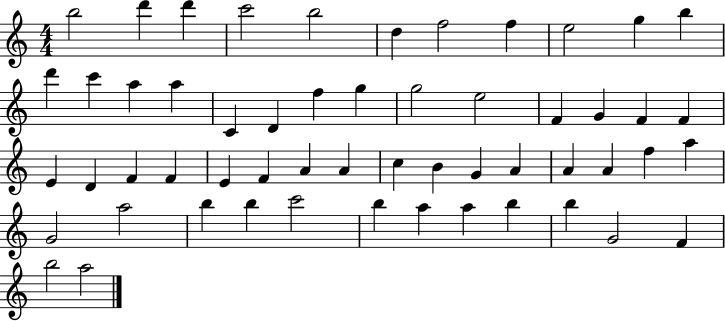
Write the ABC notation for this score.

X:1
T:
M:4/4
L:1/8
K:C
b4 d'2 d'2 | c'4 b4 | d2 f4 f2 | e4 g2 b2 |
d'2 c'2 a2 a2 | C2 D2 f2 g2 | g4 e4 | F2 G2 F2 F2 |
E2 D2 F2 F2 | E2 F2 A2 A2 | c2 B2 G2 A2 | A2 A2 f2 a2 |
G4 a4 | b2 b2 c'4 | b2 a2 a2 b2 | b2 G4 F2 |
b4 a4 |]